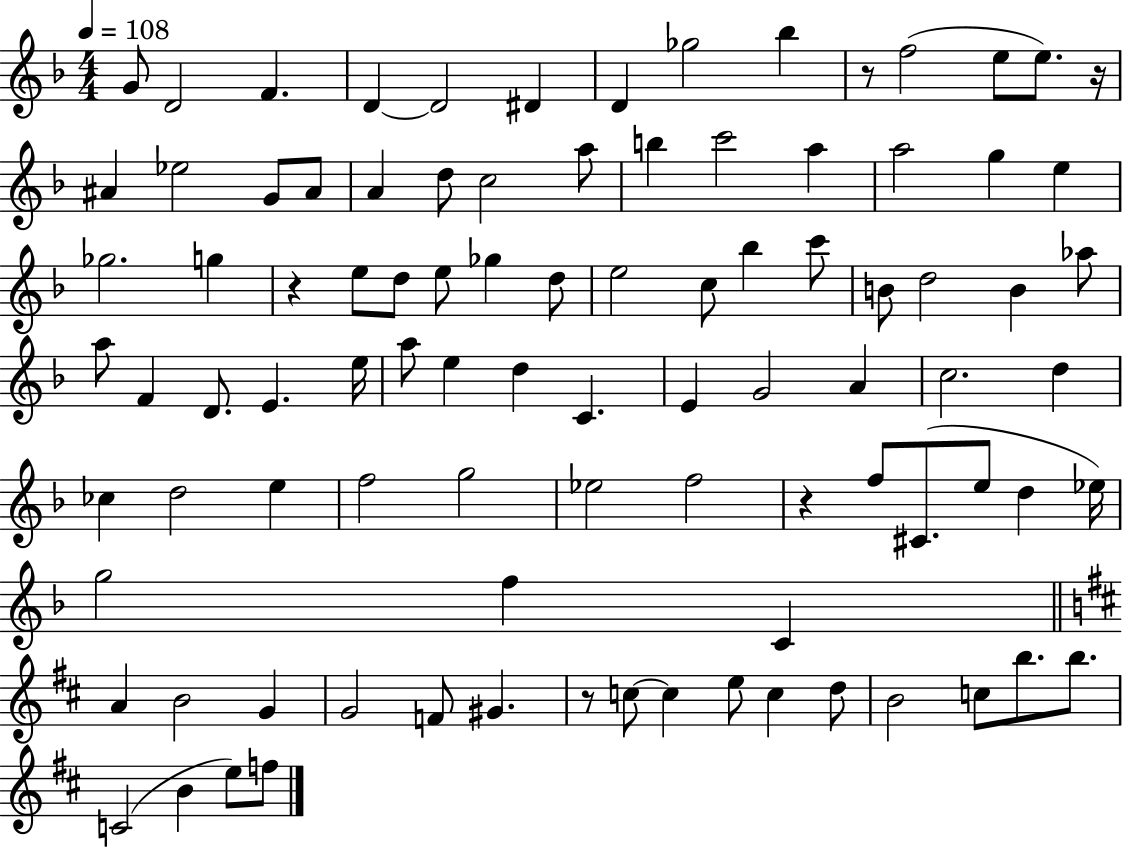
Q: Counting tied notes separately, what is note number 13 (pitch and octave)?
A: A#4